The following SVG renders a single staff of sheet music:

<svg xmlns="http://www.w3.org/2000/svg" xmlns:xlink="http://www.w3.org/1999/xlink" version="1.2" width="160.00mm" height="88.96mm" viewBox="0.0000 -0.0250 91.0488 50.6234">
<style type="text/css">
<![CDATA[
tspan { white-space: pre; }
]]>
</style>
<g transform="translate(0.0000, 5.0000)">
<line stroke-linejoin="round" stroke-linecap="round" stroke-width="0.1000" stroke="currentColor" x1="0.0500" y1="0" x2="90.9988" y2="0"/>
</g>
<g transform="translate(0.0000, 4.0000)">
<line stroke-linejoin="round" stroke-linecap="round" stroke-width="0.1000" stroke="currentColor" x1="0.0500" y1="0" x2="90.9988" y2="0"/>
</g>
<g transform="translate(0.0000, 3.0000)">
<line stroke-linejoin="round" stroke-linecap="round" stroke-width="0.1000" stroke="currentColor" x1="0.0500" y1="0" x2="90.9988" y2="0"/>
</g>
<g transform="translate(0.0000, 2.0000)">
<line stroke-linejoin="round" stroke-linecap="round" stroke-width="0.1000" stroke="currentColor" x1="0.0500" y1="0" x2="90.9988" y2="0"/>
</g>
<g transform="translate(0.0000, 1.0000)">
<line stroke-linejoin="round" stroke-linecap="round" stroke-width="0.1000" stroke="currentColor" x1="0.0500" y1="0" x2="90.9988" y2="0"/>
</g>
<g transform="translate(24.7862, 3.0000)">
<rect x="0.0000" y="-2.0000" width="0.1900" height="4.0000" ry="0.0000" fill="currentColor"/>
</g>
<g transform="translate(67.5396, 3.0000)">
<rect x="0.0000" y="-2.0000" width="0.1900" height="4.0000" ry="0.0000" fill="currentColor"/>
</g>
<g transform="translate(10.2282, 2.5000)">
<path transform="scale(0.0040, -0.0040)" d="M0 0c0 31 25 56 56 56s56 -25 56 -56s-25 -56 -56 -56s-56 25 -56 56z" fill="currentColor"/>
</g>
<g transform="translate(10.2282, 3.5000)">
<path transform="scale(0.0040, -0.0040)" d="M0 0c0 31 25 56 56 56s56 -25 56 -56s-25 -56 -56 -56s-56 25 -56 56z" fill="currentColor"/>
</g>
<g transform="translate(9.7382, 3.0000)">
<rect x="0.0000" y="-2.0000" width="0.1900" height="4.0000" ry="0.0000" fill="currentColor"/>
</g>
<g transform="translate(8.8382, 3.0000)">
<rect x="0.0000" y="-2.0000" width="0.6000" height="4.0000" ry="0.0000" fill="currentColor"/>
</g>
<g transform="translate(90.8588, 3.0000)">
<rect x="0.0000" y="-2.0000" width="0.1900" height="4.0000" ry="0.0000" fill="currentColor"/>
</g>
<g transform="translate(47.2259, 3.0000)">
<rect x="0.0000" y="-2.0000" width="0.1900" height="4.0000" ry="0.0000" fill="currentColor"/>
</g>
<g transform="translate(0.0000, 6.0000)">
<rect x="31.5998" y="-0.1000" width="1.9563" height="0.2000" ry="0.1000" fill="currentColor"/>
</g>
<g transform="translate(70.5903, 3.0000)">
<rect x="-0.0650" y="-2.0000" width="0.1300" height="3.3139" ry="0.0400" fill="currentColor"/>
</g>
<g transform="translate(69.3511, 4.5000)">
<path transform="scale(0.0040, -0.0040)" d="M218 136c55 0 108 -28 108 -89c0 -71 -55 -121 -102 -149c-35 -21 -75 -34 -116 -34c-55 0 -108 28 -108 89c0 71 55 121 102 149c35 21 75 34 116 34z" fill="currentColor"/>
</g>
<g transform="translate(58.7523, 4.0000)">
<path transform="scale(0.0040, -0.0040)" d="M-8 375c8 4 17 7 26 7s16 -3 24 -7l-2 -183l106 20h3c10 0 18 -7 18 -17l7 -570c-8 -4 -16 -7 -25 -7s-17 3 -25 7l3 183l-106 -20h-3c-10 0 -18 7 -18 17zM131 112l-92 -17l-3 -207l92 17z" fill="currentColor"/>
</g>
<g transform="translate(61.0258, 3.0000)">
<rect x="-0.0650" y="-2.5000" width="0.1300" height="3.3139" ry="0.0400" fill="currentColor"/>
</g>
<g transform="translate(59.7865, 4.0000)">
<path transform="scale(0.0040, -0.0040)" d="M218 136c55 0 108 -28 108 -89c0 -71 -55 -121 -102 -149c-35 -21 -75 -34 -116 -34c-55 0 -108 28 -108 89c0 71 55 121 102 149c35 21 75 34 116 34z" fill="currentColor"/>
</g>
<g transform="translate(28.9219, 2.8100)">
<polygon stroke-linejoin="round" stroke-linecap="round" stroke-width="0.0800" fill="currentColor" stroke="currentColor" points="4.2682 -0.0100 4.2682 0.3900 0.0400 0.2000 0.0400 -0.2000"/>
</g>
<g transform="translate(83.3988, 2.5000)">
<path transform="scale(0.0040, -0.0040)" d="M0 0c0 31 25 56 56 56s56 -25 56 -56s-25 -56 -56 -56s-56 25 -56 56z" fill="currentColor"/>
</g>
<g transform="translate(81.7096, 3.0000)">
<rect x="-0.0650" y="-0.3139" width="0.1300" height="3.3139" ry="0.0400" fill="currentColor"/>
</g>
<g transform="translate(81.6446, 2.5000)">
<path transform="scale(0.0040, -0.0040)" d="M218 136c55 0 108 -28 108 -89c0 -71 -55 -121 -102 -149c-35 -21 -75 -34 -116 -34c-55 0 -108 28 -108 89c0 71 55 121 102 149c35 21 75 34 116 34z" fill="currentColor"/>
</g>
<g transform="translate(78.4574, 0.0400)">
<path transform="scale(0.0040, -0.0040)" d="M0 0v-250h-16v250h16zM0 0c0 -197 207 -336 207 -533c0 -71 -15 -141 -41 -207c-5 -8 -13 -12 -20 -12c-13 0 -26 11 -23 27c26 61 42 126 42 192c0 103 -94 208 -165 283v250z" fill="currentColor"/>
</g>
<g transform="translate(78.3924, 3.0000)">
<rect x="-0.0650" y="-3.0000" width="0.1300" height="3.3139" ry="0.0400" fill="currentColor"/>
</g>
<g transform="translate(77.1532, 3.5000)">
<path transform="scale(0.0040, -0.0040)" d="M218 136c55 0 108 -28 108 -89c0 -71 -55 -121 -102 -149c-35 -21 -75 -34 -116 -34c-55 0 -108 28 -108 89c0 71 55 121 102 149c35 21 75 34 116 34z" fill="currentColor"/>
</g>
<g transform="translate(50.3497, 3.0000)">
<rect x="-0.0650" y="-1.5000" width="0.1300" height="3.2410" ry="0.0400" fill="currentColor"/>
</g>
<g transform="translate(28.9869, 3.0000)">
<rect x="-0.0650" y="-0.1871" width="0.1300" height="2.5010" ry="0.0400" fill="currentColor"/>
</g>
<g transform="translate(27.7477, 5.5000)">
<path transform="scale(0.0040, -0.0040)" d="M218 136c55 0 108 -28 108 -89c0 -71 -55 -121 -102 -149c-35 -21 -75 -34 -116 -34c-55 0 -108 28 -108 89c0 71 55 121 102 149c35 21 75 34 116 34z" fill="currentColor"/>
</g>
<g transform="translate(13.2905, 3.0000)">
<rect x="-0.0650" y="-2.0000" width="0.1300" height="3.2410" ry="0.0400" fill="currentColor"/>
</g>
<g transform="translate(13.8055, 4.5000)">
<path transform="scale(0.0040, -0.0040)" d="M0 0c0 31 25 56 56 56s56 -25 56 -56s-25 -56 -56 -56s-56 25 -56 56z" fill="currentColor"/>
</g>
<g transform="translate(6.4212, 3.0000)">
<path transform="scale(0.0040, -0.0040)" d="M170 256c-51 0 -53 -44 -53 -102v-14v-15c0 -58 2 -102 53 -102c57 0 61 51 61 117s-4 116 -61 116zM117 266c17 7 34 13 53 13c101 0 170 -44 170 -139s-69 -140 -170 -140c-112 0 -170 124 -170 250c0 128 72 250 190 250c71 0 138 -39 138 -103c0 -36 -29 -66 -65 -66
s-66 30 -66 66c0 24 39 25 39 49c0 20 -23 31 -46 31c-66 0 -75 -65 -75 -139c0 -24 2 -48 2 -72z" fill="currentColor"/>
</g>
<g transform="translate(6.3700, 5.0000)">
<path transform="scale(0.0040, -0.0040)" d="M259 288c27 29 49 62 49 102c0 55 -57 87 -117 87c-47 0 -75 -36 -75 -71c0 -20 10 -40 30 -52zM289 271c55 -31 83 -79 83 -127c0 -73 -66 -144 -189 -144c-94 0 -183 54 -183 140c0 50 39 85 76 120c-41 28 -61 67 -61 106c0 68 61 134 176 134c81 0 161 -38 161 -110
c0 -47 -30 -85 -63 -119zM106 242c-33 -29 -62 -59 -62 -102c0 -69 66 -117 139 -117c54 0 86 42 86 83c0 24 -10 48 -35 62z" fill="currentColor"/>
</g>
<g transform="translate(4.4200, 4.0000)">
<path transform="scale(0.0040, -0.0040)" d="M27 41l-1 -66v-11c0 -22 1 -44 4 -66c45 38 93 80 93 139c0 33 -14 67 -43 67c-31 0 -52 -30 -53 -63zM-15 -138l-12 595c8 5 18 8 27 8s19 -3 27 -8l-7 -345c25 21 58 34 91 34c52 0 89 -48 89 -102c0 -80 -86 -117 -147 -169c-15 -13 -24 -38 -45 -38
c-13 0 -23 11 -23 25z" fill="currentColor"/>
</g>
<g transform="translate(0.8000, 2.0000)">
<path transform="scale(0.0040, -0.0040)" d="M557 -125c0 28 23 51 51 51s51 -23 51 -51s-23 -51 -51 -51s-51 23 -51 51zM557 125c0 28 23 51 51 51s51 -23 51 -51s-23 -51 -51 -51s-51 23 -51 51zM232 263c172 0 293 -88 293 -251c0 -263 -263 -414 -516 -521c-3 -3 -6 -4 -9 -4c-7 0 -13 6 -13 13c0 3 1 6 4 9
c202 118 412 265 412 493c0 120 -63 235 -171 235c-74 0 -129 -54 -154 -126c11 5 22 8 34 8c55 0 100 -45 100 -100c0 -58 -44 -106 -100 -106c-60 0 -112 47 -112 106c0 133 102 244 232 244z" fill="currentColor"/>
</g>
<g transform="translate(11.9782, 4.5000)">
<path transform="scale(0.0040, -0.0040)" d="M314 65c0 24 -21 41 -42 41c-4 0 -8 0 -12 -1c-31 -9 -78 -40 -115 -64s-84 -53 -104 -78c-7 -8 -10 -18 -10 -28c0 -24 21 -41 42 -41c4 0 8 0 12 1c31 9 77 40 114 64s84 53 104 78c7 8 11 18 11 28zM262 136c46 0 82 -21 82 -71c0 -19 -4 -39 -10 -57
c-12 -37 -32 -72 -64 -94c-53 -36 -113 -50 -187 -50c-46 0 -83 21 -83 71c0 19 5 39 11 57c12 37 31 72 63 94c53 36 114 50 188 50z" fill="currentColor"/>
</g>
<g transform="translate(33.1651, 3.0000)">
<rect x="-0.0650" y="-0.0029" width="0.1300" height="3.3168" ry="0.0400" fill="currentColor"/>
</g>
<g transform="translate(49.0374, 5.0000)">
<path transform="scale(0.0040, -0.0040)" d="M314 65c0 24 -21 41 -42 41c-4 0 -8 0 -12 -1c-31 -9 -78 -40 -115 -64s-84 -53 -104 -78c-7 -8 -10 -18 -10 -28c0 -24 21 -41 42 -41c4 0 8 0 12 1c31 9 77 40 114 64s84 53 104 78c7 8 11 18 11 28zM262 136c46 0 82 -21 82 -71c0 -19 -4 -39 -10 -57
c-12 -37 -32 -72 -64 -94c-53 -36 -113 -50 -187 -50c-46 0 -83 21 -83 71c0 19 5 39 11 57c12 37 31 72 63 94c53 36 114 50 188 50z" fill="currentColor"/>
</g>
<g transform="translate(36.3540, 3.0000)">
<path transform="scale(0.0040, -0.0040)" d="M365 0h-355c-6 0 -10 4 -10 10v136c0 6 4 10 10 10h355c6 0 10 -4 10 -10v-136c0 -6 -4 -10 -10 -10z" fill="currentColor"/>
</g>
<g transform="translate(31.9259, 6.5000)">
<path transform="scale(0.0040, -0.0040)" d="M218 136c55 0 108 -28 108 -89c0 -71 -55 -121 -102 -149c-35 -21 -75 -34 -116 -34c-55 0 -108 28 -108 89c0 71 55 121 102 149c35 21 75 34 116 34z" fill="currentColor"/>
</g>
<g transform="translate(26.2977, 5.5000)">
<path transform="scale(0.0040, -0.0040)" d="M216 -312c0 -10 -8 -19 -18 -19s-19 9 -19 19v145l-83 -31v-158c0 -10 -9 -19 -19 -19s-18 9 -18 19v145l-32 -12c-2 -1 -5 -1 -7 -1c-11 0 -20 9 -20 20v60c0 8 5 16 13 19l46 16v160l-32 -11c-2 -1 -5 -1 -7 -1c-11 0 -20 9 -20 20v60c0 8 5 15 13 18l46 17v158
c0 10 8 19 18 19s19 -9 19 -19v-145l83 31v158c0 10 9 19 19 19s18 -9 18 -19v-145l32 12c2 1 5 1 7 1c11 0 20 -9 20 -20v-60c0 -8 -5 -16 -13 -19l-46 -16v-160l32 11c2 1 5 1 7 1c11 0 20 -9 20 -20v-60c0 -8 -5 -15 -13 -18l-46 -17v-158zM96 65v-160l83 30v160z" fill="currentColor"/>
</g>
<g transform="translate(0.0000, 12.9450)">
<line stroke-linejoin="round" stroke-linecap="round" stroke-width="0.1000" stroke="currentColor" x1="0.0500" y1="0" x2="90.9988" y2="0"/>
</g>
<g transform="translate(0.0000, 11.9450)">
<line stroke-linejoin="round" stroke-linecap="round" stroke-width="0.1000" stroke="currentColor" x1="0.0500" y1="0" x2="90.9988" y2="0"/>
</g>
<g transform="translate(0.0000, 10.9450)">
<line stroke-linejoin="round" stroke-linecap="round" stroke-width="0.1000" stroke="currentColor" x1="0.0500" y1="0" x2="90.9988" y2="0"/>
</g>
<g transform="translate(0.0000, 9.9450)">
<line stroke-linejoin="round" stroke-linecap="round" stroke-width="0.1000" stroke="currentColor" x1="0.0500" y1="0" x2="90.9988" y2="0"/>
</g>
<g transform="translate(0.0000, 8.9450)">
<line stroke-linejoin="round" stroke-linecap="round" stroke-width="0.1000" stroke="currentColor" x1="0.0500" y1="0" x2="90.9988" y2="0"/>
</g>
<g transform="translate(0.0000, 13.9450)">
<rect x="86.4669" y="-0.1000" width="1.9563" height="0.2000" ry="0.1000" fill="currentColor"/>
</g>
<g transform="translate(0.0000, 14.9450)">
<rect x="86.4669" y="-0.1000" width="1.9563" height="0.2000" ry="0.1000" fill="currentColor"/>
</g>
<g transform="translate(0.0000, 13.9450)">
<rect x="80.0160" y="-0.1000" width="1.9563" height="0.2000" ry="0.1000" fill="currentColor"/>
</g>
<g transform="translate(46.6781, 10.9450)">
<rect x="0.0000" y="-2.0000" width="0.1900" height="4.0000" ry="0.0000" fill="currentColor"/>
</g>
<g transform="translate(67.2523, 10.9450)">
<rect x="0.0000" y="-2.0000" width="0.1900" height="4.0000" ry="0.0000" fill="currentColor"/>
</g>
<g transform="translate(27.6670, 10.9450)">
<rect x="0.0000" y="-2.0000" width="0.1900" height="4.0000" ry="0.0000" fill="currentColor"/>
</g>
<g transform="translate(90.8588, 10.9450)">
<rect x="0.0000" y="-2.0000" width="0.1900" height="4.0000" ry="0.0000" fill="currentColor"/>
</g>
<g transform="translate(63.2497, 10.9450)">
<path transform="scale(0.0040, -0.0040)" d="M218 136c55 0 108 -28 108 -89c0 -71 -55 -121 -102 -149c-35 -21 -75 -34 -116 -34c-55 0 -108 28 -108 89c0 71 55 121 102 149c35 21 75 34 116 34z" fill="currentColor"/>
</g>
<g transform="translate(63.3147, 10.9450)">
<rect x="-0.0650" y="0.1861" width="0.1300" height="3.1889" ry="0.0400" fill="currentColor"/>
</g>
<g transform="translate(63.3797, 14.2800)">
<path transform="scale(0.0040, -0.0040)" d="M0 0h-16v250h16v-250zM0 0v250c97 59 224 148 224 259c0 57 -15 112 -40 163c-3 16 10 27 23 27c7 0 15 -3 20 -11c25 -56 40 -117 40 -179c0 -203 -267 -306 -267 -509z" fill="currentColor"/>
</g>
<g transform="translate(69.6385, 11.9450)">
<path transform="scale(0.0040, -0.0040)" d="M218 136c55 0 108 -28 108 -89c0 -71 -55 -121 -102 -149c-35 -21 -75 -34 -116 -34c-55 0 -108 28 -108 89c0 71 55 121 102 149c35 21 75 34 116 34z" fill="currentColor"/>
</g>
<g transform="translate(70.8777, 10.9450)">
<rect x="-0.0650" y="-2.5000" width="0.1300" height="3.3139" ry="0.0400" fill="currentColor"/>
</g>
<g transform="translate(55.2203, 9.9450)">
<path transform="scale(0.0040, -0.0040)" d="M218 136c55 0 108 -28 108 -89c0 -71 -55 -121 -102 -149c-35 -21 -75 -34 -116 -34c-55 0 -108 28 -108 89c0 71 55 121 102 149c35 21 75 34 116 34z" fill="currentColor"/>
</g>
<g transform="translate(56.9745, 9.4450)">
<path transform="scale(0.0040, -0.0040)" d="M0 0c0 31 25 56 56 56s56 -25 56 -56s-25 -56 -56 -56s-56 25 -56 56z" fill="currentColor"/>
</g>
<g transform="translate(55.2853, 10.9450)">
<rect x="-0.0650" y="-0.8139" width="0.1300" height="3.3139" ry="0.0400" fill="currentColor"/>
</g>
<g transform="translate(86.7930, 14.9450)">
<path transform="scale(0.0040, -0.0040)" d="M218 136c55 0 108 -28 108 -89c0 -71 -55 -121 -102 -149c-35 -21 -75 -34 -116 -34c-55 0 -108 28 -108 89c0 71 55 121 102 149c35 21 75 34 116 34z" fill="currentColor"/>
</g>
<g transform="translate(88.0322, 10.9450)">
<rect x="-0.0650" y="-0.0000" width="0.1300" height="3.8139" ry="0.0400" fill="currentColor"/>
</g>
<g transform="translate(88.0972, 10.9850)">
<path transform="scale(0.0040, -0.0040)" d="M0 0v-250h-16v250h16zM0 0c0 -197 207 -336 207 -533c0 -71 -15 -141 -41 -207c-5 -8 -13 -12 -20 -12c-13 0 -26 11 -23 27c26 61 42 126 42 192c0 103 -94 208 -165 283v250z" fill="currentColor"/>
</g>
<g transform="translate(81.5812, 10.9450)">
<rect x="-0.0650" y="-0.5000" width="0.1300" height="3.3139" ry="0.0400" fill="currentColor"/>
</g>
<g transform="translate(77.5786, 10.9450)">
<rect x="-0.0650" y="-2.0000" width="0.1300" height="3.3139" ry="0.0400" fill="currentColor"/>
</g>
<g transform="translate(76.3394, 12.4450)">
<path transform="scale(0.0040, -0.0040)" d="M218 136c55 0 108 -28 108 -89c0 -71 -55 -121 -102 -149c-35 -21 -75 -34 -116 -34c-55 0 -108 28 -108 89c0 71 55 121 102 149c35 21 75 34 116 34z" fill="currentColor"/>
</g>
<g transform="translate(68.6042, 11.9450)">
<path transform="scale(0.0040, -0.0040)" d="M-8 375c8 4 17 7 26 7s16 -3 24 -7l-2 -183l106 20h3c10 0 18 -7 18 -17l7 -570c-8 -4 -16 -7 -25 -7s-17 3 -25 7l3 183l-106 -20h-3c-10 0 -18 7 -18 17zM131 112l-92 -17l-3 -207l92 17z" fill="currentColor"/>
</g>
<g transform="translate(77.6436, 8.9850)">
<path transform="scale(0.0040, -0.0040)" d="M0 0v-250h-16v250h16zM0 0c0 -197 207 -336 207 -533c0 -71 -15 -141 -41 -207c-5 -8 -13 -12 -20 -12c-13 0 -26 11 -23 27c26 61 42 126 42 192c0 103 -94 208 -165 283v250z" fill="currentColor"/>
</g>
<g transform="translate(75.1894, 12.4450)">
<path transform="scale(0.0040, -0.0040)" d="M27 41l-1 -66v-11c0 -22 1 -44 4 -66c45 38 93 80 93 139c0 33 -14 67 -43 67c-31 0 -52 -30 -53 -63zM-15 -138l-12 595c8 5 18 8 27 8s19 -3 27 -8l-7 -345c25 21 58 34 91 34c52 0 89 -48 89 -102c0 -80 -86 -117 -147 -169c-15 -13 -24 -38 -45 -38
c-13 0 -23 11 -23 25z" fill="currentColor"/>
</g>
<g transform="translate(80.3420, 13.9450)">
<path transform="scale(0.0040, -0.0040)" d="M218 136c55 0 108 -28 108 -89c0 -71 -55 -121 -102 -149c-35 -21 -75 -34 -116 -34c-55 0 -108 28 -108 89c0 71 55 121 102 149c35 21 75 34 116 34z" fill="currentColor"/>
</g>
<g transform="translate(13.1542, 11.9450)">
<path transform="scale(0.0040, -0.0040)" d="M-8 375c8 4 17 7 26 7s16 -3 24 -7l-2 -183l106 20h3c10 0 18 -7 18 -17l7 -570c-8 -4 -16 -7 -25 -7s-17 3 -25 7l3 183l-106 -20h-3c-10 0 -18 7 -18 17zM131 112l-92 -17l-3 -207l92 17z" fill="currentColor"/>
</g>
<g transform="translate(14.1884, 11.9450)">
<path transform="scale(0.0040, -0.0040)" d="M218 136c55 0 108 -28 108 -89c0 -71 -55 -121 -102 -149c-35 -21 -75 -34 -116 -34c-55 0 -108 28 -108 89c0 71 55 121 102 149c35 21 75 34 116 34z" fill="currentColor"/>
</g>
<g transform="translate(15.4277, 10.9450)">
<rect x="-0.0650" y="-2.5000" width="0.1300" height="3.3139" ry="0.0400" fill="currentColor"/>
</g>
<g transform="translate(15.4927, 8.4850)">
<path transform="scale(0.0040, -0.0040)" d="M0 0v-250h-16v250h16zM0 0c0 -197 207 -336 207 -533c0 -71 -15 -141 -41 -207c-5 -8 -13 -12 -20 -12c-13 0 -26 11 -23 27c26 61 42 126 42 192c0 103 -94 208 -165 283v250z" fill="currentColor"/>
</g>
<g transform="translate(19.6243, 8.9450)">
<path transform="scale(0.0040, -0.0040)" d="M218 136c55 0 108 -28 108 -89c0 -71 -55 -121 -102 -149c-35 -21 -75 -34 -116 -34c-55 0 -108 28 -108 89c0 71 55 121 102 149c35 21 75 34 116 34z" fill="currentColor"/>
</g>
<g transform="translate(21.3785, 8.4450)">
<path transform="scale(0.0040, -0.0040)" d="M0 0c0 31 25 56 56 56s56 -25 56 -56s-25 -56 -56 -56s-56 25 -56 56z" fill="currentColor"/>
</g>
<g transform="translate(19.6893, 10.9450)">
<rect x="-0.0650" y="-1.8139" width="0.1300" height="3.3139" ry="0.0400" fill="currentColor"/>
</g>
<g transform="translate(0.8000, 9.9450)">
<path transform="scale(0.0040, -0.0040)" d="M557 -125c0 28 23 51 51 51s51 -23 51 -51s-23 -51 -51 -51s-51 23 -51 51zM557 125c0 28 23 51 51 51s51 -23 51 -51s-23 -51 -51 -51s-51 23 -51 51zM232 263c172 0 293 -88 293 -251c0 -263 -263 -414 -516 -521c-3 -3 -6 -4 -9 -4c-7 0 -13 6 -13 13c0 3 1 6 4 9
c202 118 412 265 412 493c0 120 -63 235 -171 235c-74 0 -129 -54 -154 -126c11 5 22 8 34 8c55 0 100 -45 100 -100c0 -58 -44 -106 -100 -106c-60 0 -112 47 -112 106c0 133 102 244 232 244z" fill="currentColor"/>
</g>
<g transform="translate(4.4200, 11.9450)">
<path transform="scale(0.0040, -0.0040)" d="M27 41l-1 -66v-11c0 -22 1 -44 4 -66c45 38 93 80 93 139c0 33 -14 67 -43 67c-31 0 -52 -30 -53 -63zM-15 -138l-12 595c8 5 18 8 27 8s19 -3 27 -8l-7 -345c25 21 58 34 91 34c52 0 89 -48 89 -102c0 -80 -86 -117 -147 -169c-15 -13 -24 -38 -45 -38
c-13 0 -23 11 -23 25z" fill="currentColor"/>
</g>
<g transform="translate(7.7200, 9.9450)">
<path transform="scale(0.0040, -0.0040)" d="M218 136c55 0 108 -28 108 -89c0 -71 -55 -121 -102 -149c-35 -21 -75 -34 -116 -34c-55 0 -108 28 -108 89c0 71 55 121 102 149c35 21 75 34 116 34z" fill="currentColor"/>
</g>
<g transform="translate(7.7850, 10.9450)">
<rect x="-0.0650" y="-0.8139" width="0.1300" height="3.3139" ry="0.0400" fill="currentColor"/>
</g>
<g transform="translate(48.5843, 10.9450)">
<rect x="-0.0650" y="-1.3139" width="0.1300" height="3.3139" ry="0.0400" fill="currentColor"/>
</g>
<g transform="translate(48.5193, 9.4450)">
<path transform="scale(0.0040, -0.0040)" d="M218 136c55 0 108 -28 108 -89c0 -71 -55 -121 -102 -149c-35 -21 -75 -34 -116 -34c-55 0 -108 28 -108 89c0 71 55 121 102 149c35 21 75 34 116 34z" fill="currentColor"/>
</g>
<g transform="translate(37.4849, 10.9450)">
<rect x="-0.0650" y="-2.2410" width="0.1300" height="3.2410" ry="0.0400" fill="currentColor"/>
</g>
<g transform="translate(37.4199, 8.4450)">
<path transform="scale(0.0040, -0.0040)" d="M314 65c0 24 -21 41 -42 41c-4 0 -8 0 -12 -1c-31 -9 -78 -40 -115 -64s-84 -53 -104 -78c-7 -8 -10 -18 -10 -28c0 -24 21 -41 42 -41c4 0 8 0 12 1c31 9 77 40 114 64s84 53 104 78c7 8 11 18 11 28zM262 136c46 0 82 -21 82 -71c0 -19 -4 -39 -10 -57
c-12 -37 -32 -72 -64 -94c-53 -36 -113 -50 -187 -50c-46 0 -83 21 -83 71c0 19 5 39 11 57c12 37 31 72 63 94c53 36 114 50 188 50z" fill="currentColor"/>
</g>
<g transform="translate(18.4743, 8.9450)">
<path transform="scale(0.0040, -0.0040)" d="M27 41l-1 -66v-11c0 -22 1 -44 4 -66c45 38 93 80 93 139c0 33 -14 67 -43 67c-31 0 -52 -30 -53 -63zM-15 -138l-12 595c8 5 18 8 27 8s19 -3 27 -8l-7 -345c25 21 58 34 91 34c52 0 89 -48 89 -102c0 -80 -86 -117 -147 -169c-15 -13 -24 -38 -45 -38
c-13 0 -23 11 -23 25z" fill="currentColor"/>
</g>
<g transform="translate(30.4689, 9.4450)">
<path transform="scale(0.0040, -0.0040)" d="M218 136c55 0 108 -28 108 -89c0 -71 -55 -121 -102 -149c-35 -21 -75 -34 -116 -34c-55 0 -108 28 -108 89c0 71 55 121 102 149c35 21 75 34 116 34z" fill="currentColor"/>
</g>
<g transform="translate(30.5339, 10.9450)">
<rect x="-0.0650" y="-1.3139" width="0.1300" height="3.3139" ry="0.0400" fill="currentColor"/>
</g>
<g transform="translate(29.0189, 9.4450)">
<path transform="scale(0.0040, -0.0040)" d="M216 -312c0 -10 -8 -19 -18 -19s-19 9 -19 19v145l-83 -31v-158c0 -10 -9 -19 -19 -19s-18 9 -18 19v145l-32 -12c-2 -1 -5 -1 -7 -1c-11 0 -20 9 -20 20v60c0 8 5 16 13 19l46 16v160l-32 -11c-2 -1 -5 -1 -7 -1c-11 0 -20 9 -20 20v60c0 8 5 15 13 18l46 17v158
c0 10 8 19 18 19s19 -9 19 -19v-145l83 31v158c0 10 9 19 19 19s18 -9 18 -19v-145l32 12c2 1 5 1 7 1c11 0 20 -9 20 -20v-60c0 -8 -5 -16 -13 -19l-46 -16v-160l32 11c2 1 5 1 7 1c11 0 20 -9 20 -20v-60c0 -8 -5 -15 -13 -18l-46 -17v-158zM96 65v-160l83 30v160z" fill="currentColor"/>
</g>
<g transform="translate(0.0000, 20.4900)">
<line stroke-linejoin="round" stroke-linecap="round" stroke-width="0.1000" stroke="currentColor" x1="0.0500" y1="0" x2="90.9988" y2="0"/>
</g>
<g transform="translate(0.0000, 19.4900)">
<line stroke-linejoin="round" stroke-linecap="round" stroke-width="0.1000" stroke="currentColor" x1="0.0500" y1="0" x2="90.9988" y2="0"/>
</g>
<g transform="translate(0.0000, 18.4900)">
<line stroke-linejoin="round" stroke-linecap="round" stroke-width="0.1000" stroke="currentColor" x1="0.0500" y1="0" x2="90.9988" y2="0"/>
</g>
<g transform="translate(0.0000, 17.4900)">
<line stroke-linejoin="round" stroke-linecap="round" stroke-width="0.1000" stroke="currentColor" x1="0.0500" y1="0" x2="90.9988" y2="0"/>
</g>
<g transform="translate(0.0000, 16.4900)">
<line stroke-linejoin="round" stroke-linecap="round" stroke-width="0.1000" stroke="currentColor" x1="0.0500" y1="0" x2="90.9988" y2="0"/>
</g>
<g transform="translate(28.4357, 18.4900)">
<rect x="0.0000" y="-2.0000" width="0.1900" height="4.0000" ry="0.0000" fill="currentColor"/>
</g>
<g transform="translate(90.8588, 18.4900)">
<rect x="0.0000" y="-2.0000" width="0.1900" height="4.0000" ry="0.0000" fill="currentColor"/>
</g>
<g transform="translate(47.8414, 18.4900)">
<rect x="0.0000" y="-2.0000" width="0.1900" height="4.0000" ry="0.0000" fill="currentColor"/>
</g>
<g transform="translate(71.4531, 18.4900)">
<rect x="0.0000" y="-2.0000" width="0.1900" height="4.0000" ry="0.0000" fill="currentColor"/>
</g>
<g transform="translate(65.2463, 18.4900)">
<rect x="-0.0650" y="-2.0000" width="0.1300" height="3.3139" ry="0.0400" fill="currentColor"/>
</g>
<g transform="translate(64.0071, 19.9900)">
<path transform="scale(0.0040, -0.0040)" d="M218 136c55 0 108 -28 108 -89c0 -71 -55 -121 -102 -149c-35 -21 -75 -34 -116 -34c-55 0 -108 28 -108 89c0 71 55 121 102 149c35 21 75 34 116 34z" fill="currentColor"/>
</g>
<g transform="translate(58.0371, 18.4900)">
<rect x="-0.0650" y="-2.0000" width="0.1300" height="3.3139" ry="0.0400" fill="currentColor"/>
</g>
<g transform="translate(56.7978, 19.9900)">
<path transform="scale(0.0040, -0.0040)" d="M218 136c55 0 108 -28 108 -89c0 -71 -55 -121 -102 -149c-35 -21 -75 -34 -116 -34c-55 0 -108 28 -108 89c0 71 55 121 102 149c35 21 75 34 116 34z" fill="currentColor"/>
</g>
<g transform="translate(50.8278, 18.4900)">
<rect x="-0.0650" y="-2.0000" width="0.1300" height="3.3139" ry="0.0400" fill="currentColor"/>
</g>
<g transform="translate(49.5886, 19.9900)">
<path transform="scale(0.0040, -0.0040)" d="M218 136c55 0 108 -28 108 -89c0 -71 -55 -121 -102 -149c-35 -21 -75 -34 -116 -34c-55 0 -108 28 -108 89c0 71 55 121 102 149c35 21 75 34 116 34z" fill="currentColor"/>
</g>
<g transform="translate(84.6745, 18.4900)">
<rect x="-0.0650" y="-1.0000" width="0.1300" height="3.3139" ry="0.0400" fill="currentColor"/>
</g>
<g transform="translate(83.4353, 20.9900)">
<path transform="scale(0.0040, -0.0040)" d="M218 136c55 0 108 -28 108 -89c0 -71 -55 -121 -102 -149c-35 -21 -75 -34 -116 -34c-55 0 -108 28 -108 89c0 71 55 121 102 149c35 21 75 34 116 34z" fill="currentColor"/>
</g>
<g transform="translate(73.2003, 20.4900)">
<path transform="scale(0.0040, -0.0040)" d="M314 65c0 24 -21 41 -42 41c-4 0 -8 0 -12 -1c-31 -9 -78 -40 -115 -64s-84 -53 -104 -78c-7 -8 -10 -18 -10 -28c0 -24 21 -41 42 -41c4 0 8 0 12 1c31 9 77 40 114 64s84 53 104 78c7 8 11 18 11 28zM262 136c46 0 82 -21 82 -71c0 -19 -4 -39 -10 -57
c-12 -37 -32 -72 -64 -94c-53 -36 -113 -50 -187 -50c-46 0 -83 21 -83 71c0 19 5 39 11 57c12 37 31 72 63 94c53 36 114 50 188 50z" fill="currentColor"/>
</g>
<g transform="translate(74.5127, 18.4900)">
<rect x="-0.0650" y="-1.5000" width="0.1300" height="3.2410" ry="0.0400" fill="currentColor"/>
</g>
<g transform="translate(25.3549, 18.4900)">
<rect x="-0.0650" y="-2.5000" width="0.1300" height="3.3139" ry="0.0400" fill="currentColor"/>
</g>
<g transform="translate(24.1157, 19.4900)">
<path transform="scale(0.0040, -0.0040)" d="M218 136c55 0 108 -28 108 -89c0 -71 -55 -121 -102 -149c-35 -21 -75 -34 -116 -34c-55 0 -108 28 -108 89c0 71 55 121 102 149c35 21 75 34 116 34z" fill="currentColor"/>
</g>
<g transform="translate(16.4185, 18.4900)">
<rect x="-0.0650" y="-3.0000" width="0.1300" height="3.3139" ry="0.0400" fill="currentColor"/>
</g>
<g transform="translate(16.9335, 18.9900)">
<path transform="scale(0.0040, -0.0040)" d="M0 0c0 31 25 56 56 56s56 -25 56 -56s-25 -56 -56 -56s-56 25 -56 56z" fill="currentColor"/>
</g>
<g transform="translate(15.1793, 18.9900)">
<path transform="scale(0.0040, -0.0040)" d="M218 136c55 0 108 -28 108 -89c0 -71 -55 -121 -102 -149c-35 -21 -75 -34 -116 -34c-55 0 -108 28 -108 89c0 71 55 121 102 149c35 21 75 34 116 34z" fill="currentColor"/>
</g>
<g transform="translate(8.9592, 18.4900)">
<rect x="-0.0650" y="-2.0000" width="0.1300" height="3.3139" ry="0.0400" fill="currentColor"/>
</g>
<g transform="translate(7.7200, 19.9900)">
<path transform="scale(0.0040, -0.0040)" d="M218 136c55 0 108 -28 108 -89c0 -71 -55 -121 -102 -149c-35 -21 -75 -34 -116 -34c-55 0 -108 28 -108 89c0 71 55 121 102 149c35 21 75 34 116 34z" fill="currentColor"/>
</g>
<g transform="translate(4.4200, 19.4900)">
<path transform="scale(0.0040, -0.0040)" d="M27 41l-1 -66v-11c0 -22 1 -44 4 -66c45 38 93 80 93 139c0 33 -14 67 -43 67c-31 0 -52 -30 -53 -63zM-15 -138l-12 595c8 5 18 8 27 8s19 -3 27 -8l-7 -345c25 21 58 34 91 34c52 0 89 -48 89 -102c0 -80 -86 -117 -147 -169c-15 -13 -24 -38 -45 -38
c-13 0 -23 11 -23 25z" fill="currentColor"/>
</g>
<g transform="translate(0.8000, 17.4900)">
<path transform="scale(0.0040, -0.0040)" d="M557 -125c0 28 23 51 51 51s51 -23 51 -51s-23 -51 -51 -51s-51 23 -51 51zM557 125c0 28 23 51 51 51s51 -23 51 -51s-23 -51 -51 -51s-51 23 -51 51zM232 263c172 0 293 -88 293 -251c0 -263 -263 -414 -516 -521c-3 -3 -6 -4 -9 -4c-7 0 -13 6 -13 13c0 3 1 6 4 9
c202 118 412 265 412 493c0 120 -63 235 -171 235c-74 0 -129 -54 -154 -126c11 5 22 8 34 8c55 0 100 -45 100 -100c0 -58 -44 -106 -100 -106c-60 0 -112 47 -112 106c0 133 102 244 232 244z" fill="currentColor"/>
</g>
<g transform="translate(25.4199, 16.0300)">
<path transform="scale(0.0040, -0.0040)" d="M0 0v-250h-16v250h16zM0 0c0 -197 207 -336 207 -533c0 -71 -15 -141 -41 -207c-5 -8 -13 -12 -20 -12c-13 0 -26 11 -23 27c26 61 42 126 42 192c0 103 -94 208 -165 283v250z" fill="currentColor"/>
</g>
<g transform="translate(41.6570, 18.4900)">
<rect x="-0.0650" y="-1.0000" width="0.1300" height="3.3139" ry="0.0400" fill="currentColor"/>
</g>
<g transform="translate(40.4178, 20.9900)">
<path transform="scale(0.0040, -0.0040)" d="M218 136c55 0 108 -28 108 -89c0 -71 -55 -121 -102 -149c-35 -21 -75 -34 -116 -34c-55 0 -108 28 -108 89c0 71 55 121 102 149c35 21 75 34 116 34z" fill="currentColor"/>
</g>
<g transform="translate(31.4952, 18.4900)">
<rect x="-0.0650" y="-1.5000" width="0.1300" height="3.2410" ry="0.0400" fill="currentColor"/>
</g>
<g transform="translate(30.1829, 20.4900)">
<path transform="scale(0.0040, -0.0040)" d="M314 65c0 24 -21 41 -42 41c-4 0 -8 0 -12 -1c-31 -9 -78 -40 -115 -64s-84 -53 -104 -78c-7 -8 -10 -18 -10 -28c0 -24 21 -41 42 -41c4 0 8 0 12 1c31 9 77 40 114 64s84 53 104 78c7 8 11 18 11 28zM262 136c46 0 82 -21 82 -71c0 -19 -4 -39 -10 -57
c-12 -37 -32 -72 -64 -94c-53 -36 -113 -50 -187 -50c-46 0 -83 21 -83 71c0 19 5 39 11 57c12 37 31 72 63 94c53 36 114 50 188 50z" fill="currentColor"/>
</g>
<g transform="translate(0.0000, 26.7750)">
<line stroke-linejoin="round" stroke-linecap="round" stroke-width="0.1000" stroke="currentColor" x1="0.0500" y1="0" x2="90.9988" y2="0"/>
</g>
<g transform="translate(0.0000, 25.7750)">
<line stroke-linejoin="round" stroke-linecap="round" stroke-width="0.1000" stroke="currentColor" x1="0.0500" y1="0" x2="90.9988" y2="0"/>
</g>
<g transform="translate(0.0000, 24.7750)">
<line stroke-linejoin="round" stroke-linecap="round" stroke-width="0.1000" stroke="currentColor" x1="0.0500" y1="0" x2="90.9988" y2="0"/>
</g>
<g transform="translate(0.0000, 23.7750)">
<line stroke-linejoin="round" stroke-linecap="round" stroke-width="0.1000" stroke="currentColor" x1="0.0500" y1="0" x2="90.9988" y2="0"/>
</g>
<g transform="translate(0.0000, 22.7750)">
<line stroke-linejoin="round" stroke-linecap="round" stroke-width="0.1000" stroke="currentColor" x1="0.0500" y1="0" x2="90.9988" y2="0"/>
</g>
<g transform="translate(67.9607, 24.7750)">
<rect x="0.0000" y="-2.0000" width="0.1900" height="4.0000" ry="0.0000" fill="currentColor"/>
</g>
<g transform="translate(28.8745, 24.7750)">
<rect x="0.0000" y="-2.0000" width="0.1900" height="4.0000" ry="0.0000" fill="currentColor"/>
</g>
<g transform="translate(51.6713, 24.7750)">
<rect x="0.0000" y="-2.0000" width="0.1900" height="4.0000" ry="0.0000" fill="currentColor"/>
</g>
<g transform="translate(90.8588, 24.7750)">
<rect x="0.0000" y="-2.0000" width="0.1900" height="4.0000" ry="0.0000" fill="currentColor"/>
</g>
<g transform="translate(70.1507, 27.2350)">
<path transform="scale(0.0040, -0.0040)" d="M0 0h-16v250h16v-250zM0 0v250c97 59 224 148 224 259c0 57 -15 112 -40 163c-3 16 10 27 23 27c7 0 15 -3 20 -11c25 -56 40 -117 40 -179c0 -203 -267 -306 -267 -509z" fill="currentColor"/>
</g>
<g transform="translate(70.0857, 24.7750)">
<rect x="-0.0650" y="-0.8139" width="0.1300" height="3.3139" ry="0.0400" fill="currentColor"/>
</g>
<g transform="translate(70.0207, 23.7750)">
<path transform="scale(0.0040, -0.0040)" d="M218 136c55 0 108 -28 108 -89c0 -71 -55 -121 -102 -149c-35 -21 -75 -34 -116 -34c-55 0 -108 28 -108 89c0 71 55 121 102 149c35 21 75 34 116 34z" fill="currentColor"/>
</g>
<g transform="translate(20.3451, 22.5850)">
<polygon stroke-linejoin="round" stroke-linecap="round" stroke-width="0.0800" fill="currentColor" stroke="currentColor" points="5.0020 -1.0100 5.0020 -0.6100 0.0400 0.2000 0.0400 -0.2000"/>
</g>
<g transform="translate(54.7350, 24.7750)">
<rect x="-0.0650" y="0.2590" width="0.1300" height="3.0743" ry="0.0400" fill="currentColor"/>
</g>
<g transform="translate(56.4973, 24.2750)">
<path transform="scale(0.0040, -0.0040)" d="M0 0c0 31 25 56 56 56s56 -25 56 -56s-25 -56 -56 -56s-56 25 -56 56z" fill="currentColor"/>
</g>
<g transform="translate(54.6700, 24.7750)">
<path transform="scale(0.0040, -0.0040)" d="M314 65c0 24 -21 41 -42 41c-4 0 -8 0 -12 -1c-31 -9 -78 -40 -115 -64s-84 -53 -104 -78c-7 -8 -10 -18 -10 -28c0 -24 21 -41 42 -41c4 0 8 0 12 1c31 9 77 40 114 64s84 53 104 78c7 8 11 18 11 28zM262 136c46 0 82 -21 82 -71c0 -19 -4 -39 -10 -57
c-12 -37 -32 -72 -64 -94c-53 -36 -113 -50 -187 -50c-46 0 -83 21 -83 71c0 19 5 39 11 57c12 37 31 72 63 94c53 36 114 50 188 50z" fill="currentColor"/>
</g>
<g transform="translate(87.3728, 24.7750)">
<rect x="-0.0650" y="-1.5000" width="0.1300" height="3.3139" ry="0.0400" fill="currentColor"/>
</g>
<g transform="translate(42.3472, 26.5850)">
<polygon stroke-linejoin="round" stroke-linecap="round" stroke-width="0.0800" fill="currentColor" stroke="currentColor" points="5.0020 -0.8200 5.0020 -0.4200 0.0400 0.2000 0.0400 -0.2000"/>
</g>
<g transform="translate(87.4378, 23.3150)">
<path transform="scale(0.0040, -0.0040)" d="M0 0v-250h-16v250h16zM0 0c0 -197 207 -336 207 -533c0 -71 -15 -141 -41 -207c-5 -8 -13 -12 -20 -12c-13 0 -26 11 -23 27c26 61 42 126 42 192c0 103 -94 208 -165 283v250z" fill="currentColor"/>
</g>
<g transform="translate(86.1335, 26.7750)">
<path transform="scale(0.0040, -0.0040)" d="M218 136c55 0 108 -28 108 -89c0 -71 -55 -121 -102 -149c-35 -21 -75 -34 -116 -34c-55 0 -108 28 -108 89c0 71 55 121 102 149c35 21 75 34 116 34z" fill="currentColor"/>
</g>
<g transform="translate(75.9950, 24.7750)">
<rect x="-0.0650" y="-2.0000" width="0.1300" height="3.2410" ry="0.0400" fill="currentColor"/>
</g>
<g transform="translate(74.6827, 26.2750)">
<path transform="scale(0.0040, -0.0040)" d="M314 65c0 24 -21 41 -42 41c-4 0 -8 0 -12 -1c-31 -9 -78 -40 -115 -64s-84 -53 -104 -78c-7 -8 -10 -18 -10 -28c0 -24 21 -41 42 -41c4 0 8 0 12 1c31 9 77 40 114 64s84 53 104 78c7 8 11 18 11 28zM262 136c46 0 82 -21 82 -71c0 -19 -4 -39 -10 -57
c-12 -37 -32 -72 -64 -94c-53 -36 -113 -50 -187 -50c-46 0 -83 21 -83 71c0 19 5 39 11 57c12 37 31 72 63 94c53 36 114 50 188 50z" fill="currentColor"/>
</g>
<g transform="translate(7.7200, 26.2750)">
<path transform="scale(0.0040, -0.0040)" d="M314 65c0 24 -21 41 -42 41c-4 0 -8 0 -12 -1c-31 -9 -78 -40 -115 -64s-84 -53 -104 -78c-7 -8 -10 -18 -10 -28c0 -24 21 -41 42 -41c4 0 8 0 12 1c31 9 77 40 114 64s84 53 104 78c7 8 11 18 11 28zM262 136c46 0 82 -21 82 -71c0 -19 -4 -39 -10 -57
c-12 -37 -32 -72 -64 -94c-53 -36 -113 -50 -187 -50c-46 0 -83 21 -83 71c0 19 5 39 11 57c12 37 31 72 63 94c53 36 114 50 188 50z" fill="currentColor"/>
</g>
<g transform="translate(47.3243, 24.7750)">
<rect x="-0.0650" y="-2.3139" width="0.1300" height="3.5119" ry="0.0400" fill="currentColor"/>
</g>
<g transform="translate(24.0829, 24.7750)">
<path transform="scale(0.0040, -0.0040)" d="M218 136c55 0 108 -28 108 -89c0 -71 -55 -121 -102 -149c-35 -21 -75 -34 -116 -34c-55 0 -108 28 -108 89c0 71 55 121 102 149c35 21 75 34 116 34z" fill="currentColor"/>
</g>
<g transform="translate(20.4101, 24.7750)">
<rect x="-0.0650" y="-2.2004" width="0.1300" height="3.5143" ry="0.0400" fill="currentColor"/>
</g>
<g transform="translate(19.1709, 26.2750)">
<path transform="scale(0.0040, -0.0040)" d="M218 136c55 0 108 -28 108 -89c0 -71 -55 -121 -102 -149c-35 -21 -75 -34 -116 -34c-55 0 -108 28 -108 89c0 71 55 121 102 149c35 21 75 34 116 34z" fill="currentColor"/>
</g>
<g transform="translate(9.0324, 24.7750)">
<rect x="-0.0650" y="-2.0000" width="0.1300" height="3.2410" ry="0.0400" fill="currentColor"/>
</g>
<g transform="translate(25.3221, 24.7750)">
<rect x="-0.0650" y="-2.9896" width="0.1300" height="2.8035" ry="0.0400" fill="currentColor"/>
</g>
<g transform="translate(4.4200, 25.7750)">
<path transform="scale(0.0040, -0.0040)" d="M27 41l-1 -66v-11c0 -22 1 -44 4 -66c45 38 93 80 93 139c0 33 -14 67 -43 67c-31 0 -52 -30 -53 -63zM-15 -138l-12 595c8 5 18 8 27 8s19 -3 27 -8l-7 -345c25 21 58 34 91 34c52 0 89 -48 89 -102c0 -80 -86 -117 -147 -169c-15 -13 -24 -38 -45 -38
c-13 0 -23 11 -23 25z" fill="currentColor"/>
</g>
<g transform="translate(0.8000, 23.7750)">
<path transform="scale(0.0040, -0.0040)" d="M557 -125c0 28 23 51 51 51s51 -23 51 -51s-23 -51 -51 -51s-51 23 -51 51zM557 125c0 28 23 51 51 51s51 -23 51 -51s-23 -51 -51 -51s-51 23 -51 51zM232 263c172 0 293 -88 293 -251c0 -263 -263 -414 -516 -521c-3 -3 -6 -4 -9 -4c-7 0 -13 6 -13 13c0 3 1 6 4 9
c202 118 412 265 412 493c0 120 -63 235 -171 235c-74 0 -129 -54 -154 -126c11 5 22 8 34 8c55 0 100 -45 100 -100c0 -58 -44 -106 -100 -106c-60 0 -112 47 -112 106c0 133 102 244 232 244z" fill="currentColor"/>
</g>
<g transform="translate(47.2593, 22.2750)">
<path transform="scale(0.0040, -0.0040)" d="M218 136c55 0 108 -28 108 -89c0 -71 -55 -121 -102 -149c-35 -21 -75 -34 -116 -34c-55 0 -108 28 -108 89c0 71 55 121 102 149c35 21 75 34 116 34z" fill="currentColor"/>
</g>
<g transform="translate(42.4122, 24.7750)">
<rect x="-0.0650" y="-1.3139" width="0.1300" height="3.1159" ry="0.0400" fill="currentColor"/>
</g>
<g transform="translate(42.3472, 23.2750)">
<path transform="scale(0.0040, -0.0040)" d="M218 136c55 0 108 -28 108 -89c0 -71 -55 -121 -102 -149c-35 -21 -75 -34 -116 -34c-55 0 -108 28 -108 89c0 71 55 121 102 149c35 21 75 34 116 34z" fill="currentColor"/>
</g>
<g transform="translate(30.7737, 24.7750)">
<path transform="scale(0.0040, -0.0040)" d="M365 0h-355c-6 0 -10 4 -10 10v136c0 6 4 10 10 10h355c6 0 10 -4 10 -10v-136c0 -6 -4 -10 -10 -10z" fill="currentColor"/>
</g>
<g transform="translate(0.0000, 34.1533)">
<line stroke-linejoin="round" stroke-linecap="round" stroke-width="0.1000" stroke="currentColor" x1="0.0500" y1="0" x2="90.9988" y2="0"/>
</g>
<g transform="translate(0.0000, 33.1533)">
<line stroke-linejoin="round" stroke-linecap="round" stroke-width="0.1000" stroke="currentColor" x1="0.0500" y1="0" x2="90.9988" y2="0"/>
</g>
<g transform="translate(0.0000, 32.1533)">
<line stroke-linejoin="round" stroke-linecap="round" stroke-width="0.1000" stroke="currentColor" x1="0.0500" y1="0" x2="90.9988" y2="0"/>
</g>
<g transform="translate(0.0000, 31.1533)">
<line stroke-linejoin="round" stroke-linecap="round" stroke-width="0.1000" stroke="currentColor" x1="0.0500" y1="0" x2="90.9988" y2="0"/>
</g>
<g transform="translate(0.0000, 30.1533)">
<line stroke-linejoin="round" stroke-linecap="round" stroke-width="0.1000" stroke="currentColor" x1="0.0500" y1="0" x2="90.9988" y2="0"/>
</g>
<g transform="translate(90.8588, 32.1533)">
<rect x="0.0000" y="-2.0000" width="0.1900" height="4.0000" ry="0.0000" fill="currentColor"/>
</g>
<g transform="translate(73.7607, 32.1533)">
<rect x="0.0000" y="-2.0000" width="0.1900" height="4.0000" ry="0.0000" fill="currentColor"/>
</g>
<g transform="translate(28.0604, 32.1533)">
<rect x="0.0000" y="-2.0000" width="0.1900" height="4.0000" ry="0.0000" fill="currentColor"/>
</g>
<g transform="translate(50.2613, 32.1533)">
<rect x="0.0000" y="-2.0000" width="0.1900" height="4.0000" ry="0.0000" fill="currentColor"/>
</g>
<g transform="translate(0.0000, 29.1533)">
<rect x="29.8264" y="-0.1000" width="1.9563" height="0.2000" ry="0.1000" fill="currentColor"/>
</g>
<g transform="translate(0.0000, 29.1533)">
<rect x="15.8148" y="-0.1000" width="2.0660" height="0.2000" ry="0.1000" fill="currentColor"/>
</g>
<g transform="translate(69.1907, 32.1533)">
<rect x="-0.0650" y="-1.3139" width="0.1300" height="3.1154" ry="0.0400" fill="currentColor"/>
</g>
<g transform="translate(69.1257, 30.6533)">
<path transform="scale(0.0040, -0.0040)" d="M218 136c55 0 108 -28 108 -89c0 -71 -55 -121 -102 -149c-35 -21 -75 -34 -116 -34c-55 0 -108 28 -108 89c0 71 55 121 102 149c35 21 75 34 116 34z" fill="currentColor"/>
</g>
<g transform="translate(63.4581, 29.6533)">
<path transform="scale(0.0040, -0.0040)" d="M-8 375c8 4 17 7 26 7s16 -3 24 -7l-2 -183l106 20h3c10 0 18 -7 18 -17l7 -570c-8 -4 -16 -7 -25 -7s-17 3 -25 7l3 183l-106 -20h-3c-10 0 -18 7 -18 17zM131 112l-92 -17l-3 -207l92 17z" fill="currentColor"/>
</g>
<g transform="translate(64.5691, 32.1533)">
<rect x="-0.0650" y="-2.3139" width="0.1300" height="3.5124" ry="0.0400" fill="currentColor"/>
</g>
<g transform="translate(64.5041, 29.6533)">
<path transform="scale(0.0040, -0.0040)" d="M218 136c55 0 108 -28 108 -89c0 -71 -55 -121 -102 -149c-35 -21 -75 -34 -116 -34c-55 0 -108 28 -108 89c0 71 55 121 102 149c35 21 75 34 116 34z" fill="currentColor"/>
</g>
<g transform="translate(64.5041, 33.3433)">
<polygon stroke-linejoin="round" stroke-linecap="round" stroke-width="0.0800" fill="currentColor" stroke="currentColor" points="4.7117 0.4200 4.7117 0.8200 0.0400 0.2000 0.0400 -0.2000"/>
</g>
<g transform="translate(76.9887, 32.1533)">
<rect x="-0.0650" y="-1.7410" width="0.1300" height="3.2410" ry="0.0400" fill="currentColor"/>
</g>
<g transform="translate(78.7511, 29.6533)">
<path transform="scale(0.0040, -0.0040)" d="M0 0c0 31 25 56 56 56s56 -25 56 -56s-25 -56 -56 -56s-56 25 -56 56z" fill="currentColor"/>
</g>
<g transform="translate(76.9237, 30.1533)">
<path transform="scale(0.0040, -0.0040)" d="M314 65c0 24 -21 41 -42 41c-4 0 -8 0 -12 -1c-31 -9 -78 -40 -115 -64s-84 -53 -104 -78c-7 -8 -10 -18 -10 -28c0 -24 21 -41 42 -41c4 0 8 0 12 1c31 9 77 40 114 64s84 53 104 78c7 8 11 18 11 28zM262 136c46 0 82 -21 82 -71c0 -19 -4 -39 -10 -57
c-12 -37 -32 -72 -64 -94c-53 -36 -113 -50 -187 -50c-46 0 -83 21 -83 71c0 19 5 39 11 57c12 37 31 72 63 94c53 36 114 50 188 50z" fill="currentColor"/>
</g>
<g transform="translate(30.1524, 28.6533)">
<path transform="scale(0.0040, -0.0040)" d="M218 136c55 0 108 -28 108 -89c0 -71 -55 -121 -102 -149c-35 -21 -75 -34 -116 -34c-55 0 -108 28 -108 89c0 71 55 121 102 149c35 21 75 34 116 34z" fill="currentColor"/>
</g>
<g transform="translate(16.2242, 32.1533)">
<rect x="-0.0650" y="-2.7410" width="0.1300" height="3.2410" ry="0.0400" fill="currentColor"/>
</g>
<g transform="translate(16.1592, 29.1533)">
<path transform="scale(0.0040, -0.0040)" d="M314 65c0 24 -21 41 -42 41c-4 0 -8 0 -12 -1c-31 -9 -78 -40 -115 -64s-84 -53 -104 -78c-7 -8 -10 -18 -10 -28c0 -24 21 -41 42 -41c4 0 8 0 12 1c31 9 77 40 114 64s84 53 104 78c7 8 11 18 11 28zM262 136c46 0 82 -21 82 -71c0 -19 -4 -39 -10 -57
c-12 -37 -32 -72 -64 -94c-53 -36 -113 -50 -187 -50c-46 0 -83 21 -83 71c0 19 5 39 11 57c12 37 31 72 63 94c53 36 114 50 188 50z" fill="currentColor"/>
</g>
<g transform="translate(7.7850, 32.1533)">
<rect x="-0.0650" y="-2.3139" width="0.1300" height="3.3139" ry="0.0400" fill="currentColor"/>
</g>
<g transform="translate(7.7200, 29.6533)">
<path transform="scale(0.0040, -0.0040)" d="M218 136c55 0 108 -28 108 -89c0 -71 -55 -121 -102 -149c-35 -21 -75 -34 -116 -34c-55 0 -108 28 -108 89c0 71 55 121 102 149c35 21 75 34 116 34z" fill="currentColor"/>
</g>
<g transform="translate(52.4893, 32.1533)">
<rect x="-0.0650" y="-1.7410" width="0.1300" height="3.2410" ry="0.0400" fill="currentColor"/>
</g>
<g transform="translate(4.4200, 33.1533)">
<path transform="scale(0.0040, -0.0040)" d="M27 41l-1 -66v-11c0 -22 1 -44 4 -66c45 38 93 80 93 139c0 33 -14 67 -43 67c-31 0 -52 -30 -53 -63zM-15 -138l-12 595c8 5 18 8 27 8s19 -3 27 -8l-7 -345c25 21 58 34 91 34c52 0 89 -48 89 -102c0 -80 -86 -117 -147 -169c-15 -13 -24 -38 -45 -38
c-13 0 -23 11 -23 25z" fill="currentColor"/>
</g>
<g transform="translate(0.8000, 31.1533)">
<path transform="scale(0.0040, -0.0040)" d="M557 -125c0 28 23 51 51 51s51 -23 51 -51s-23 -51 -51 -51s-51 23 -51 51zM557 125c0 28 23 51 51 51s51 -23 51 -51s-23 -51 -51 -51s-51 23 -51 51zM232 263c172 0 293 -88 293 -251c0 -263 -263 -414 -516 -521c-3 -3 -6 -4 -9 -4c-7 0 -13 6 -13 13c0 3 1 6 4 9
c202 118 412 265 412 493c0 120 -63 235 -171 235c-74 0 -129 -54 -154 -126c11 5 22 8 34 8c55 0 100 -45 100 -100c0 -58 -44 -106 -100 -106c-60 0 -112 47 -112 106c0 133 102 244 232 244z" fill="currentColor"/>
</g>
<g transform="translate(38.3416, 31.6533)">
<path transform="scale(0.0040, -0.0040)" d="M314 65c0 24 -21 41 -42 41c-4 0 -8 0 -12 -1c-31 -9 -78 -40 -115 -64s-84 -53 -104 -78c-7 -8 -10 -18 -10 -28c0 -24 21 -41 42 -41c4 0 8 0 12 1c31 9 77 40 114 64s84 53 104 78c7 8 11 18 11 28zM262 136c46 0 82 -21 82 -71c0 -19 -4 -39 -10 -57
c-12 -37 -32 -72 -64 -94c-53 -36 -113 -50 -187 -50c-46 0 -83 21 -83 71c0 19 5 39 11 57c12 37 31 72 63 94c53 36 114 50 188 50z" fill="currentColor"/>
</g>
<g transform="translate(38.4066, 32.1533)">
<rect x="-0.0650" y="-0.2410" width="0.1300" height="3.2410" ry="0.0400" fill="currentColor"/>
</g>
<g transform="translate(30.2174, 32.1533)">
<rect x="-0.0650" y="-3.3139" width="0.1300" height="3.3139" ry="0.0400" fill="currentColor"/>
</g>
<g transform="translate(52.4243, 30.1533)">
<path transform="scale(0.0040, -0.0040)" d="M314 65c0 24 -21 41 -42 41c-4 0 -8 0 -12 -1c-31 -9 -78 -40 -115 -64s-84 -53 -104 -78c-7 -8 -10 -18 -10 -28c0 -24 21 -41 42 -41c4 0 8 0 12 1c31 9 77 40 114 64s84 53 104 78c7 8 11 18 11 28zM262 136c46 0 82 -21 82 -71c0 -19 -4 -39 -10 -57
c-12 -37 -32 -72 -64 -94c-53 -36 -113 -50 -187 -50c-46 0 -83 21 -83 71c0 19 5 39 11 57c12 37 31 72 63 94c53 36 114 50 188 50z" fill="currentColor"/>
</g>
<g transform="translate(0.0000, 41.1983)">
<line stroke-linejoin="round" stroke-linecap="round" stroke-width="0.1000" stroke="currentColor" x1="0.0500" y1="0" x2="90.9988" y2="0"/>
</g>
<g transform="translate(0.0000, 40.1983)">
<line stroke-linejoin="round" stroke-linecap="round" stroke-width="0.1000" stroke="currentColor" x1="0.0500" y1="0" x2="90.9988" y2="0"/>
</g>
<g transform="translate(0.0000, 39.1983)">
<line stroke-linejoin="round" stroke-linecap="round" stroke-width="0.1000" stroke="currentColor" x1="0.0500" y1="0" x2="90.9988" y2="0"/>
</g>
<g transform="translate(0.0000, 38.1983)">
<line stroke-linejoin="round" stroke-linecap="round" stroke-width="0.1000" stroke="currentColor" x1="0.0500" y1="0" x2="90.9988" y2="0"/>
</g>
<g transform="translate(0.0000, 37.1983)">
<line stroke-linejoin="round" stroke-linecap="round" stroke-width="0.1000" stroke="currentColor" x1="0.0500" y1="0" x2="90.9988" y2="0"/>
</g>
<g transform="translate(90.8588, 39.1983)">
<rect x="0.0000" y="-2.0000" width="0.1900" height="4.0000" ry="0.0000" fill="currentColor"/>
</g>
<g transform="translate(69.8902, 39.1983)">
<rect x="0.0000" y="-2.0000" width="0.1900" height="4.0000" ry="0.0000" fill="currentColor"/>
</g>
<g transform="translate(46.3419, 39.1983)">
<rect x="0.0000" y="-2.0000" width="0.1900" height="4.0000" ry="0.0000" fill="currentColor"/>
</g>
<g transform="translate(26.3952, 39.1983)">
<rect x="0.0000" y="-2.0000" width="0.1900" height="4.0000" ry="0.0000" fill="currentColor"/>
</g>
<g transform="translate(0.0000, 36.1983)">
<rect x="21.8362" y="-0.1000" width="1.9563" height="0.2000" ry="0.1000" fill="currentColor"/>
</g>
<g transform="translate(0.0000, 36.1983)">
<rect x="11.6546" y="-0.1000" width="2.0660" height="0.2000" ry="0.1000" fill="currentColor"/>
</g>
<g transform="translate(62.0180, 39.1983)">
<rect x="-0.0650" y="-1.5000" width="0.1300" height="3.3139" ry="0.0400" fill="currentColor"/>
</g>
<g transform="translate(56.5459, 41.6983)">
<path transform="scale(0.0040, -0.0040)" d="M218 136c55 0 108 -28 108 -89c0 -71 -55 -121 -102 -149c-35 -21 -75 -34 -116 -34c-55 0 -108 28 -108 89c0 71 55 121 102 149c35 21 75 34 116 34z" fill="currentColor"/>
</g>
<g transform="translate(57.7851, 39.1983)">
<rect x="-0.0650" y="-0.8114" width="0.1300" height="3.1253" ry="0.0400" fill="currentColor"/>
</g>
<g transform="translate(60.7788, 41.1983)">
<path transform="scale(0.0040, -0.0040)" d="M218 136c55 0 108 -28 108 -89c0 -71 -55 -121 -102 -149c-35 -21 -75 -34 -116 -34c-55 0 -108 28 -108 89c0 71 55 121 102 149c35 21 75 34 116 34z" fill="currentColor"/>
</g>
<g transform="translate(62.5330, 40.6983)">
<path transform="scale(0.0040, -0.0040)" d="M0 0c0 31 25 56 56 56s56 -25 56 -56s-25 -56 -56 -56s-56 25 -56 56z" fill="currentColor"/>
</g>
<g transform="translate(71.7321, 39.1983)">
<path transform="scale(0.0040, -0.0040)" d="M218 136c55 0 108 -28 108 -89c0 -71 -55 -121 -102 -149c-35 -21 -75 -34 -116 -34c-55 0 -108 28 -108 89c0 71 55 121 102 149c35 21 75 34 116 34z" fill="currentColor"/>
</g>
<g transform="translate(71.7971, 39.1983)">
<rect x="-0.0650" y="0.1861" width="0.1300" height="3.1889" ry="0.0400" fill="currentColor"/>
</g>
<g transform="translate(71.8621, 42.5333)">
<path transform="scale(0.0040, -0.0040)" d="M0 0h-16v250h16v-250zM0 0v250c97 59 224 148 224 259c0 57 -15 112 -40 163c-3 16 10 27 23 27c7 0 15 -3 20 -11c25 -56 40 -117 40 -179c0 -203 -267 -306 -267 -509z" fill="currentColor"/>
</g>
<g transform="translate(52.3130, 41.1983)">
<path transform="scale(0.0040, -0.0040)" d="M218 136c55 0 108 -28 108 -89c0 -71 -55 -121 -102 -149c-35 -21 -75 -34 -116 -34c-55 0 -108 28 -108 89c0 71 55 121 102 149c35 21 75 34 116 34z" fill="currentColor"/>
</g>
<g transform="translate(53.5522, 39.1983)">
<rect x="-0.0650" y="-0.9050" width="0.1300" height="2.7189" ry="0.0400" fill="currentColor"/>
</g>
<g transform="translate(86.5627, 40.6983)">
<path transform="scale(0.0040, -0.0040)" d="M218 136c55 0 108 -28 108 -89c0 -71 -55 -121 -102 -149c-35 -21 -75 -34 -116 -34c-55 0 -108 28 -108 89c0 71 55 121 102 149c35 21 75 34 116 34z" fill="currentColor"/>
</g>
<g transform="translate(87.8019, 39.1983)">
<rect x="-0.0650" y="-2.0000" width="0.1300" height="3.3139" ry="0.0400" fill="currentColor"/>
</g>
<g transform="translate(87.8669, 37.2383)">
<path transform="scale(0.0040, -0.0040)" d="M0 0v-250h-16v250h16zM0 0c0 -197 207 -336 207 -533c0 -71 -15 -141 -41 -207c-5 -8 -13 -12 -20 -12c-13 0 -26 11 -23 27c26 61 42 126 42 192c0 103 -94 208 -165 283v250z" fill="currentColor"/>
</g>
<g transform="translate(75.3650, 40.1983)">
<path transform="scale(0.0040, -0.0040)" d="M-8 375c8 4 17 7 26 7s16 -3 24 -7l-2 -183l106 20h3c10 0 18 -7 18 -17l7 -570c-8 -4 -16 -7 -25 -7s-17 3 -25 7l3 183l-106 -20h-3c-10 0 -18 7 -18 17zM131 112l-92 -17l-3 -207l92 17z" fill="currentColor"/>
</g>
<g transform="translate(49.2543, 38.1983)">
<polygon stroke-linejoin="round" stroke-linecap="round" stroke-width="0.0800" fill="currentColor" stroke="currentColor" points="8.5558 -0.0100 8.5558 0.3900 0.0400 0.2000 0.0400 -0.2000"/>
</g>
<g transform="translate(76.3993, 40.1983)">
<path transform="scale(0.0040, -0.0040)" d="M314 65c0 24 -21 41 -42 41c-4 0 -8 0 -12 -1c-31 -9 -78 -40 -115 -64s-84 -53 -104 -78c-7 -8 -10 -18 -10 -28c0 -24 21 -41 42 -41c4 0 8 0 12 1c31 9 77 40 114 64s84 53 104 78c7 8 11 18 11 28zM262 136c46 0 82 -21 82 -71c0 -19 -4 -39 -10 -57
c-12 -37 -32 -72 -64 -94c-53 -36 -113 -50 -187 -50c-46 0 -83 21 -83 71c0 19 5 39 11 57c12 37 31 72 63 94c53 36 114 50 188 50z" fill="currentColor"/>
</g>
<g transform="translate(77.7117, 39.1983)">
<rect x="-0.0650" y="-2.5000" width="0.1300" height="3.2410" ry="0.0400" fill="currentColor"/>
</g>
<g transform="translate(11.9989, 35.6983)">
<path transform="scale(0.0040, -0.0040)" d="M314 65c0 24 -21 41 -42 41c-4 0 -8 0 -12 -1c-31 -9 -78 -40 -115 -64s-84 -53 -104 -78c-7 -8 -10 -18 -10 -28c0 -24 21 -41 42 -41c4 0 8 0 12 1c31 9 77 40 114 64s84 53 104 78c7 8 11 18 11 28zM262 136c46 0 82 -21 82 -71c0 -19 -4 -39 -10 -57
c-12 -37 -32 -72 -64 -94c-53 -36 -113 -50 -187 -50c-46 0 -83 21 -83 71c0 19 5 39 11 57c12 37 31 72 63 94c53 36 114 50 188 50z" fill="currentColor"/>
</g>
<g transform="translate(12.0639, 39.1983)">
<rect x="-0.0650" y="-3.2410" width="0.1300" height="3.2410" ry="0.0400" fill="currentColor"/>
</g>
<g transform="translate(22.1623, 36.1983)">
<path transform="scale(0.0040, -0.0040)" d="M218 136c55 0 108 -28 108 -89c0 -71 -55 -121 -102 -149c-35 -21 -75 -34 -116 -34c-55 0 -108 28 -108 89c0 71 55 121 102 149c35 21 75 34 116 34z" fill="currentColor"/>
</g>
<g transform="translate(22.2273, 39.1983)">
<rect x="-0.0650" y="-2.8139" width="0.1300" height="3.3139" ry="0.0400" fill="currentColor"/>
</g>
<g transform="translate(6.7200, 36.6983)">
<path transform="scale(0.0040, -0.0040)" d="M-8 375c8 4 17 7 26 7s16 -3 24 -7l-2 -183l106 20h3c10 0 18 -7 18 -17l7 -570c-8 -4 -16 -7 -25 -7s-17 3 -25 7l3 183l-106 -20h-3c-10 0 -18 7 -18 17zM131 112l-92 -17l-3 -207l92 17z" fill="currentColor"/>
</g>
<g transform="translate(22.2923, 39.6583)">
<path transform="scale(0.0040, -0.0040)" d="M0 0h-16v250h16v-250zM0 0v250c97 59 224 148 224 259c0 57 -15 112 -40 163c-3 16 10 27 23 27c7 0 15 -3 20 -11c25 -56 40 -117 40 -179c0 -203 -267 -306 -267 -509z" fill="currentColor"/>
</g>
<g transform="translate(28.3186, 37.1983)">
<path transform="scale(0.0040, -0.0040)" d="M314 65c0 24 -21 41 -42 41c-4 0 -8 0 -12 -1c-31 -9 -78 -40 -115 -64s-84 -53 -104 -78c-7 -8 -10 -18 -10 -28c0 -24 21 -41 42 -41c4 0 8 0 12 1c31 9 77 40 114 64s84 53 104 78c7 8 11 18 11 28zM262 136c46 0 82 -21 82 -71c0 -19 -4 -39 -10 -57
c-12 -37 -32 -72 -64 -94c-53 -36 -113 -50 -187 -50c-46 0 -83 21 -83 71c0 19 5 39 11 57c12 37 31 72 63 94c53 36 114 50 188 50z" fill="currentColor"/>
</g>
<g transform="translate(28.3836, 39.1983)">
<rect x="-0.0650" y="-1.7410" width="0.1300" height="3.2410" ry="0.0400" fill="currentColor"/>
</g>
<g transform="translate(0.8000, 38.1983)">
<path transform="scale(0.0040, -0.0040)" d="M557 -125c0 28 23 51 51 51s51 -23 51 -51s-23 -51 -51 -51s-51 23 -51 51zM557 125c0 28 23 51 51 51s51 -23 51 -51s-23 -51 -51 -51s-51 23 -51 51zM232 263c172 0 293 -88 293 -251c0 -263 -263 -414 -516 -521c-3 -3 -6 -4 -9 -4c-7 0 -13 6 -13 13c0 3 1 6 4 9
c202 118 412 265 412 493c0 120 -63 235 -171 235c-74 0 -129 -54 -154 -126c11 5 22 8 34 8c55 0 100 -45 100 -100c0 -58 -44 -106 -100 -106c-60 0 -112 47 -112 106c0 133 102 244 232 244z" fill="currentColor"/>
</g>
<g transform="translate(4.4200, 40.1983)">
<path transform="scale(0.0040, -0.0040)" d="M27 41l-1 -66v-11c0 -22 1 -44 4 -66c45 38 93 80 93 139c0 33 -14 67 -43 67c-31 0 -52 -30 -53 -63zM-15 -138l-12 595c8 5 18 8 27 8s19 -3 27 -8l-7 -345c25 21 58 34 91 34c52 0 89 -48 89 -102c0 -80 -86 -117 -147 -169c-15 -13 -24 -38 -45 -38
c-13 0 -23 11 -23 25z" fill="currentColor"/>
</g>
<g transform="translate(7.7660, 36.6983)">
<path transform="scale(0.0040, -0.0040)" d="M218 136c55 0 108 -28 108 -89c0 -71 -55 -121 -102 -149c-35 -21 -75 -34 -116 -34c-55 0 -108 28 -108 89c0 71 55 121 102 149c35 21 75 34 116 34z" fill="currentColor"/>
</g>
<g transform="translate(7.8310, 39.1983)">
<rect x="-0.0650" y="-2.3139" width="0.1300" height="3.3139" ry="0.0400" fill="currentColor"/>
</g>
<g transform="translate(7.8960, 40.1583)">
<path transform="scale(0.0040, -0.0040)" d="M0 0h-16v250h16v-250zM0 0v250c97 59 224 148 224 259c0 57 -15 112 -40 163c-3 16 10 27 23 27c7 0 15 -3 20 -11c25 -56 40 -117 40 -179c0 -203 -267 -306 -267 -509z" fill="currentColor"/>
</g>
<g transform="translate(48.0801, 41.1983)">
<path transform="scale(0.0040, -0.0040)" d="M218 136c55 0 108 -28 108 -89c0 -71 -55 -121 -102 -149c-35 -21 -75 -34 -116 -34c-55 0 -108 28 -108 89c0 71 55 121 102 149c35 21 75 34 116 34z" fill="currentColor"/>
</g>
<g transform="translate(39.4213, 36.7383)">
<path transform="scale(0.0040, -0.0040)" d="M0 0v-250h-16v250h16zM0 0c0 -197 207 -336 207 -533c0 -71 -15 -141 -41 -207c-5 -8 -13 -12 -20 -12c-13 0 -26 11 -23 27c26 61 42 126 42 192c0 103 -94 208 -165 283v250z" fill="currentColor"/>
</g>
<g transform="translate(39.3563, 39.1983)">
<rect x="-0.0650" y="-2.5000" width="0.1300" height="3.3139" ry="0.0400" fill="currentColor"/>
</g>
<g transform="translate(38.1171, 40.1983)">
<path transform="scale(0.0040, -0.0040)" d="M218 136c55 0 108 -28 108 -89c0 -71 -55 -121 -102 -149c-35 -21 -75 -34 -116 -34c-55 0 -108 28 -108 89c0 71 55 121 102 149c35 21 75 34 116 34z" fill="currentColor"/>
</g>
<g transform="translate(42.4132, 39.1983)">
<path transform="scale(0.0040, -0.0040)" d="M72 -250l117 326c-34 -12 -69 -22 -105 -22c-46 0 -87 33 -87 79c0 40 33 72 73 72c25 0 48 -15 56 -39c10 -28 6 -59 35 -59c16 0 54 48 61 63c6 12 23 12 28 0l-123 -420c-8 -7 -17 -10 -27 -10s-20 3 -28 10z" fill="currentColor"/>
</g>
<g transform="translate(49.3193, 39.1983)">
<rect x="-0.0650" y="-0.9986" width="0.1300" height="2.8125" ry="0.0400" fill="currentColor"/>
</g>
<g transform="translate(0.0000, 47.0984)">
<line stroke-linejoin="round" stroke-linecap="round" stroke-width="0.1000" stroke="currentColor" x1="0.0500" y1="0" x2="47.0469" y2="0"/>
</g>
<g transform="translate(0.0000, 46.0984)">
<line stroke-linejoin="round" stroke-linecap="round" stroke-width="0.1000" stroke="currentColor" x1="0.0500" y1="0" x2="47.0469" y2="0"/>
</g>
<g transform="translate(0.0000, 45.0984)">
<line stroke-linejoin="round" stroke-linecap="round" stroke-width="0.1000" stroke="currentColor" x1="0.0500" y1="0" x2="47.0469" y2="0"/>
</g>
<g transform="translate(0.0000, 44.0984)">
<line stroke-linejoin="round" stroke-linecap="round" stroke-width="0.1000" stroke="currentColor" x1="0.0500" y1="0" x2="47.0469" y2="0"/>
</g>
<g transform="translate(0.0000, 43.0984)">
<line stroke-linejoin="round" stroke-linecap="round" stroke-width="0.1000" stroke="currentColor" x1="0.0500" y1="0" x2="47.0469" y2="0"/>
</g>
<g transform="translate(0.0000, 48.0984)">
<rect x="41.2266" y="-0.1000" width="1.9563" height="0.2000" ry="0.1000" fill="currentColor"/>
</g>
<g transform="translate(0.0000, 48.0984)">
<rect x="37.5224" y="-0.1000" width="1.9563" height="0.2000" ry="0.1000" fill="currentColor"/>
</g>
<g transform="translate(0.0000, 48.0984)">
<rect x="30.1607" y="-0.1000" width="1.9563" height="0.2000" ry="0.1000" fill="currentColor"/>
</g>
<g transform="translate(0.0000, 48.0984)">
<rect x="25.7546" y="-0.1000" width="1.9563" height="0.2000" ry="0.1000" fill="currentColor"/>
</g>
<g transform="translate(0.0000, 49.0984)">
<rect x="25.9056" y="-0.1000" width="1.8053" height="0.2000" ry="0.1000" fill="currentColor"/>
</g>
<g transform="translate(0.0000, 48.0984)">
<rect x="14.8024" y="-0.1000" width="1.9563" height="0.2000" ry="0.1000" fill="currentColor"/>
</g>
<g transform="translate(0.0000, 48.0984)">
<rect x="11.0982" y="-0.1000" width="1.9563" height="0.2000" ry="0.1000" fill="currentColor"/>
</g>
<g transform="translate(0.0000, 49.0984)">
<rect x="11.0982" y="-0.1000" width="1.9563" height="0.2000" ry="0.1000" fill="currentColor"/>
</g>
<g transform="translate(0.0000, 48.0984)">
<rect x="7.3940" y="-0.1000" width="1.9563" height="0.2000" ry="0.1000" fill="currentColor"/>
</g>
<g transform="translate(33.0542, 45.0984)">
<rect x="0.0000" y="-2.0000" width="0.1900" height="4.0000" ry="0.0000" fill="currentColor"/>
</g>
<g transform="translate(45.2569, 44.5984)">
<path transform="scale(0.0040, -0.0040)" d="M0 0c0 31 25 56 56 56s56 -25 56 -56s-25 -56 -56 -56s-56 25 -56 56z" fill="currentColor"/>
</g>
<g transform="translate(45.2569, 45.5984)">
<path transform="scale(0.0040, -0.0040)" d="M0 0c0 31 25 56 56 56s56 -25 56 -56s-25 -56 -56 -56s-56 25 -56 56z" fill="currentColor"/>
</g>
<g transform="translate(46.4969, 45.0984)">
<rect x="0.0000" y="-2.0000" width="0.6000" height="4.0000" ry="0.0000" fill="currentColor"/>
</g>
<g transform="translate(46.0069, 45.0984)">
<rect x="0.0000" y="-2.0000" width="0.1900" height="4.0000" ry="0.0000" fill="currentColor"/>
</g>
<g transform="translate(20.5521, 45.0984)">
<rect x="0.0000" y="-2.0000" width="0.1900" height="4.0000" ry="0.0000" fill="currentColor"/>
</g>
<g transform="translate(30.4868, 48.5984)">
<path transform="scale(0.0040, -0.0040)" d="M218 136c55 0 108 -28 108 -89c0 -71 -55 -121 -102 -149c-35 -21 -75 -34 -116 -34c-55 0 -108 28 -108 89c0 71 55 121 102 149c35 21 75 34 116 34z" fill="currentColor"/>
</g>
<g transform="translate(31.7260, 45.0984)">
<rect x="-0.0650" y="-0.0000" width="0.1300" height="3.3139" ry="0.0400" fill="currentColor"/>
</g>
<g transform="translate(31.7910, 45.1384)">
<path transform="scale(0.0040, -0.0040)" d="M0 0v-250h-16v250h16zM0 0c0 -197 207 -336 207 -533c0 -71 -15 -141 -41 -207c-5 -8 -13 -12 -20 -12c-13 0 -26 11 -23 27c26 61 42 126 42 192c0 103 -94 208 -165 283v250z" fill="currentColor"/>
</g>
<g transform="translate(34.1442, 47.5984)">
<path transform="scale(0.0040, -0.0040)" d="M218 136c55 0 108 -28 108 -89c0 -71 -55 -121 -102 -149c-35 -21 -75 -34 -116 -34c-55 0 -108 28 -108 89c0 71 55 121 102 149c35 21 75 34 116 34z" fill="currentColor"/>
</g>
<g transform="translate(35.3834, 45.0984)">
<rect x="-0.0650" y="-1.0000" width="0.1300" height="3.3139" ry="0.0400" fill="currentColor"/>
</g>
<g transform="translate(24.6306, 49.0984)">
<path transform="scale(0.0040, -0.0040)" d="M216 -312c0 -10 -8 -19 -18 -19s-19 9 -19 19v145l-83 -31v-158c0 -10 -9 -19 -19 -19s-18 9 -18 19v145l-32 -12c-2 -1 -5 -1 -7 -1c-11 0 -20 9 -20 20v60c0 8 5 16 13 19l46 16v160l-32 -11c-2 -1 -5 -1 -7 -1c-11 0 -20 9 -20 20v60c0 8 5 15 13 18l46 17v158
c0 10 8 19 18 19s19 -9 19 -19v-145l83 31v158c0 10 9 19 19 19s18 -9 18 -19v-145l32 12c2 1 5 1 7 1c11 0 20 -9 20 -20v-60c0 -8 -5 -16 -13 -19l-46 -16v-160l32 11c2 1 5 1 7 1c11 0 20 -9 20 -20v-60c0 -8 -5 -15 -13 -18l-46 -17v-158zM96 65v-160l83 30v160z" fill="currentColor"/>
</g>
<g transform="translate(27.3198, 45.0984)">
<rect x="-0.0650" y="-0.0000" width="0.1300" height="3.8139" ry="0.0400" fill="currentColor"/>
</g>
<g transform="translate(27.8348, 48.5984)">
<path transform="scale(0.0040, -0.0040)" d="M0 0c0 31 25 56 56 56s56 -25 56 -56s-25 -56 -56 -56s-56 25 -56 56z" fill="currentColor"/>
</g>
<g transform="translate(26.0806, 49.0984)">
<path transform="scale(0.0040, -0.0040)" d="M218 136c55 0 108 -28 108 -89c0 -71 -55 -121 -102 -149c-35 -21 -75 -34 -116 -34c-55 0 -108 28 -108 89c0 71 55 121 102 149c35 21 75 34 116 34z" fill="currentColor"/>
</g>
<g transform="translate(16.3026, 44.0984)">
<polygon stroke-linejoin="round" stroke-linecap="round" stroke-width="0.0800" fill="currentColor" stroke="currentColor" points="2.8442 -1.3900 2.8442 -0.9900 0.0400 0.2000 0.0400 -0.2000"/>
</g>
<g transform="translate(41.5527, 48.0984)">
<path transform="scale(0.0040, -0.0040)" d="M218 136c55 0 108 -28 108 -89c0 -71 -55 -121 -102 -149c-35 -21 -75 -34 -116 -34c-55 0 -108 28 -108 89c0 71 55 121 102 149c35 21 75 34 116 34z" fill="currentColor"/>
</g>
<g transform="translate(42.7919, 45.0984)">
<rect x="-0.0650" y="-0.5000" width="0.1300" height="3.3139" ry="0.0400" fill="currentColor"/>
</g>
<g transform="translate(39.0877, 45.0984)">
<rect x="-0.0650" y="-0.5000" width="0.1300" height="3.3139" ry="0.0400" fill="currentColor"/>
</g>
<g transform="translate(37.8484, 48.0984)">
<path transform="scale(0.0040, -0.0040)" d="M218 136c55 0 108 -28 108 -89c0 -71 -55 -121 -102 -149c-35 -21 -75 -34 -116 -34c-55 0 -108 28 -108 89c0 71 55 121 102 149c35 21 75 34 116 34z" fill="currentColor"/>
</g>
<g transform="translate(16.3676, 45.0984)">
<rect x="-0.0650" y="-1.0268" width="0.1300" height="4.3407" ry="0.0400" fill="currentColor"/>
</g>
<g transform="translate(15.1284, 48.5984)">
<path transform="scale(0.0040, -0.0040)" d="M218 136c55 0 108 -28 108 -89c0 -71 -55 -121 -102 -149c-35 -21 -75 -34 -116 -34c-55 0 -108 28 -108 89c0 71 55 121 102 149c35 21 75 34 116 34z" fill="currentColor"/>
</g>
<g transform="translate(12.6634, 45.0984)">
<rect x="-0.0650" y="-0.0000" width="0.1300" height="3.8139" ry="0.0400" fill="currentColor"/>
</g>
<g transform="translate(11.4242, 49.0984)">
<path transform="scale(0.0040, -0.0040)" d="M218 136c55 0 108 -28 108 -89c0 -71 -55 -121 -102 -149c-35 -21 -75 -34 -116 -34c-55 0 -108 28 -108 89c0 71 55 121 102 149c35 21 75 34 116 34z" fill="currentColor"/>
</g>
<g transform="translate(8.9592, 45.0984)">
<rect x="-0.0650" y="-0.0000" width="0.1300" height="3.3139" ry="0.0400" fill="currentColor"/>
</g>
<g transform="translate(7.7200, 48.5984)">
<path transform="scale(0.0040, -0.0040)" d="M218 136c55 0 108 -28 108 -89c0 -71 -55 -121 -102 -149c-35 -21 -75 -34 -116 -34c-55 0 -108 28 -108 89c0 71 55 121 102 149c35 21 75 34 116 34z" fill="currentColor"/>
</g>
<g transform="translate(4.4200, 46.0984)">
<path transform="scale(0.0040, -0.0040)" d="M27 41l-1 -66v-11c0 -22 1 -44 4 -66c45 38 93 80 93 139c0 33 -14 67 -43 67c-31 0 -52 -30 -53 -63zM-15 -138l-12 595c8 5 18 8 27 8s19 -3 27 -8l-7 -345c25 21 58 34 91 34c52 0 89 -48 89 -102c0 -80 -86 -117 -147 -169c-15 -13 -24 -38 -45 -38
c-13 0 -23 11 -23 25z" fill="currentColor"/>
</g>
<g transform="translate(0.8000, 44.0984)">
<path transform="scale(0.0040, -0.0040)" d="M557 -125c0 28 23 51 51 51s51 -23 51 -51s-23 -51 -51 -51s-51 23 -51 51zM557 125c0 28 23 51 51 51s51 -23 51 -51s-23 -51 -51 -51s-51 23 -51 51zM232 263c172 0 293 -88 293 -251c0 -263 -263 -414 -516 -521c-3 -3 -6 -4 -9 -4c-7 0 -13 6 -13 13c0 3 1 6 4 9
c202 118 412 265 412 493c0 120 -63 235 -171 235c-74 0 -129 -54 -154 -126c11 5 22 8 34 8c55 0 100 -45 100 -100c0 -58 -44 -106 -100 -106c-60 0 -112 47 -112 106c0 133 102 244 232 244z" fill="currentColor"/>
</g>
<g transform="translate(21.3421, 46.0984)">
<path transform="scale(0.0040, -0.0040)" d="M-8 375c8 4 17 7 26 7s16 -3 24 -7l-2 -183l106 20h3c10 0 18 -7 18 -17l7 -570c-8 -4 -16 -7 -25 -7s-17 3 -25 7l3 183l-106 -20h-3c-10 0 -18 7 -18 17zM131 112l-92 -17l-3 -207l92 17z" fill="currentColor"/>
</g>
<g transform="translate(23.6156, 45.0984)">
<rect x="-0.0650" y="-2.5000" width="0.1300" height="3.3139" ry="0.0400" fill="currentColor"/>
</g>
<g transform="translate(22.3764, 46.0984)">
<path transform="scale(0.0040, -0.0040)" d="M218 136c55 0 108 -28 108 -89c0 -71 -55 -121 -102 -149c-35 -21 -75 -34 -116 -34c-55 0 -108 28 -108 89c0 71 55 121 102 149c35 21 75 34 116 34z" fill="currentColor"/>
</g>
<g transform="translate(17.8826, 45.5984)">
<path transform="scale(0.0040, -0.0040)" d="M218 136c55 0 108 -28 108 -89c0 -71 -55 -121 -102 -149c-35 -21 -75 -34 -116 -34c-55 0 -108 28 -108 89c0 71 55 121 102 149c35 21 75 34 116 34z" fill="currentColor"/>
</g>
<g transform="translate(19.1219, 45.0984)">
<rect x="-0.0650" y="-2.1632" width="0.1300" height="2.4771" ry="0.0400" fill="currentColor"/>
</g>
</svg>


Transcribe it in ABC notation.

X:1
T:
M:6/8
L:1/8
K:F clef=bass
|: A,,6 | ^F,, D,, z4 | G,,4 =B,,2 | A,,2 C, E,3 |
F,2 =B,, _A,3 | ^G,2 B,4 | G,2 F,3 D, | =B,,2 _A,, E,,2 C,, |
A,,2 C,3 B,, | G,,4 F,,2 | A,,2 A,,2 A,,2 | G,,4 F,,2 |
A,,4 A,, D, | z4 G, B, | D,6 | F, A,,4 G,, |
B,2 C4 | D2 E,4 | A,4 =B, G, | A,6 |
=B, D4 C | A,4 B,, z | G,, G,, F,, G,,3 | D, =B,,4 A,, |
D,,2 C,,2 D,, C, | =B,,2 ^C,,3 D,, | F,,2 E,,2 E,,2 :|